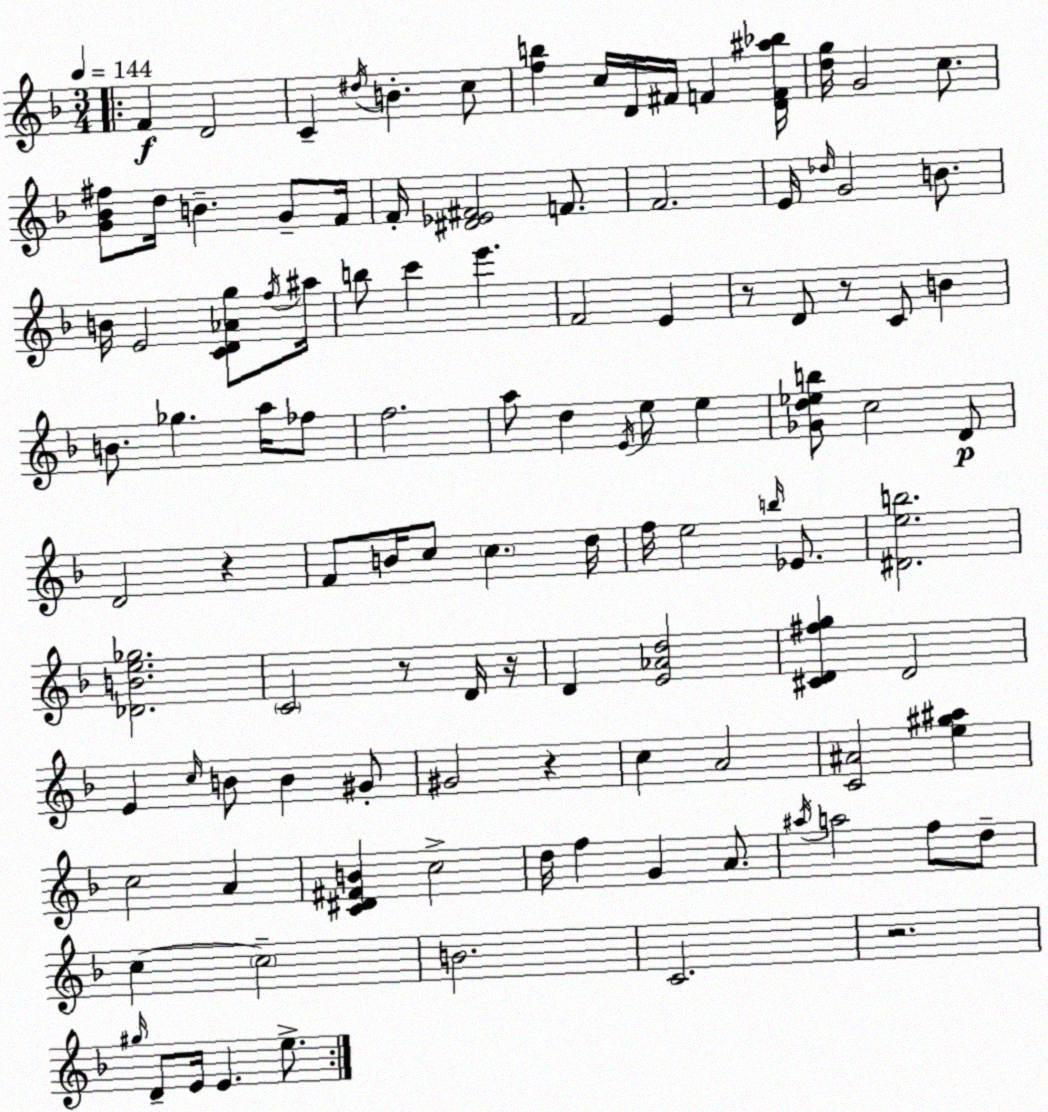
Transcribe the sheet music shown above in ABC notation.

X:1
T:
M:3/4
L:1/8
Q:1/4=144
K:F
|: !f!F2 D4 | !tenuto!C2 {/^d/2} .=B3 c | [f=b]2 c/2 D/2 ^F/2 =F2 [D=F^a_b]/2 | [dg]/2 G4 c3/2 |
[GB^f] d/2 !tenuto!=B3 !tenuto!G =F/2 | .F/2 [^D_E^F]4 =F3/2 | F6 | E/2 {_d/2} G4 =B3/2 |
=B/2 E4 [CD_Ag] {/f/2} ^a/2 | =b c'2 e'3 | F4 E2 | z D z C =B2 |
=B3/2 _g3 a/2 _f | f6 | a d2 {/E/2} e e2 | [_Gd_e=b] c4 !p!D |
D4 z2 | F =B/2 c c3 d/2 | f/2 e4 {=b/2} _E3/2 | [^De=b]6 |
[_D=Be_g]6 | C4 z D/2 z/2 | D2 [E_Ad]4 | [^CD^fg]2 D4 |
E2 {c/2} =B =B2 .^G | ^G4 z2 | c2 A4 | [C^A]4 [e^g^a]2 |
c4 A2 | [C^D^F=B]2 !accent!c4 | d/2 f2 G2 A3/2 | {/^a/2} =a4 f !tenuto!d |
c2- !tenuto!c4 | =B6 | C6 | z6 |
{^g/2} !tenuto!D E/2 E3 !accent!e3/2 :|